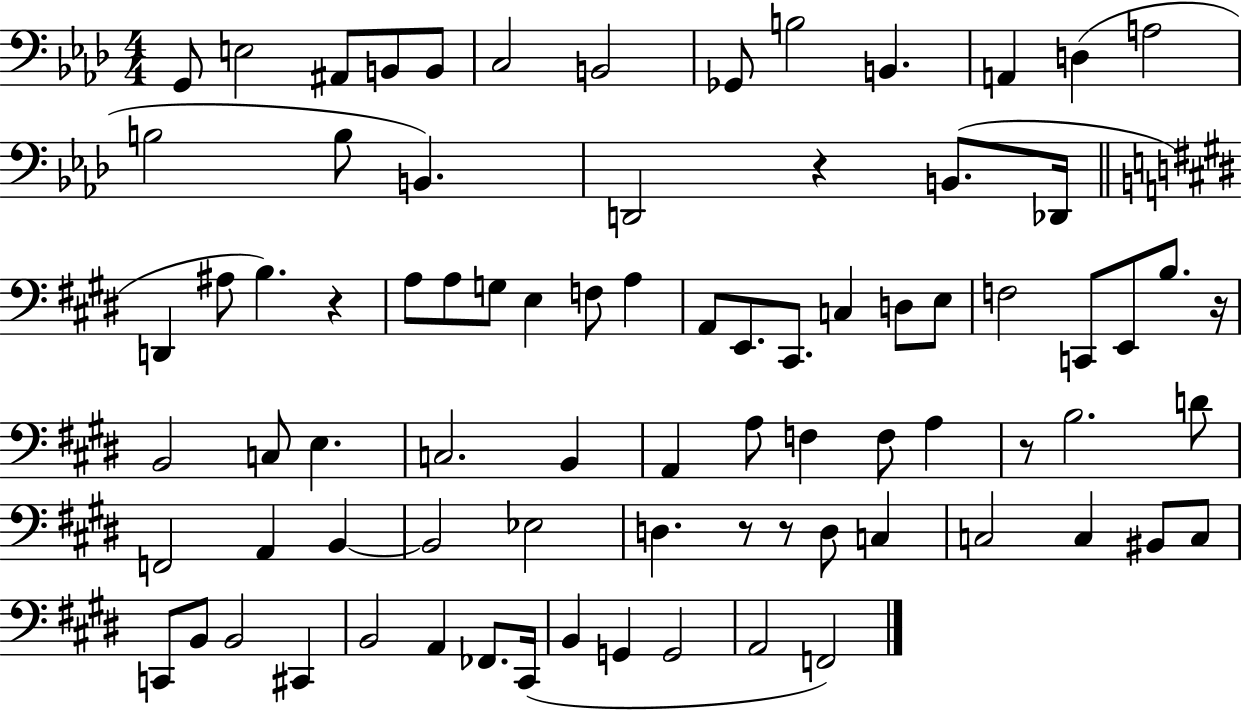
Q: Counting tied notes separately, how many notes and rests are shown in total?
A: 81